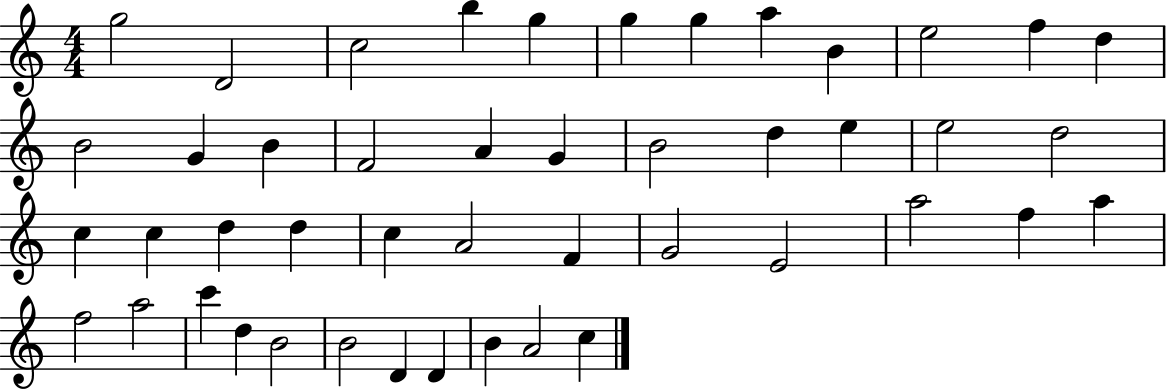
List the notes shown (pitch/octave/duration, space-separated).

G5/h D4/h C5/h B5/q G5/q G5/q G5/q A5/q B4/q E5/h F5/q D5/q B4/h G4/q B4/q F4/h A4/q G4/q B4/h D5/q E5/q E5/h D5/h C5/q C5/q D5/q D5/q C5/q A4/h F4/q G4/h E4/h A5/h F5/q A5/q F5/h A5/h C6/q D5/q B4/h B4/h D4/q D4/q B4/q A4/h C5/q